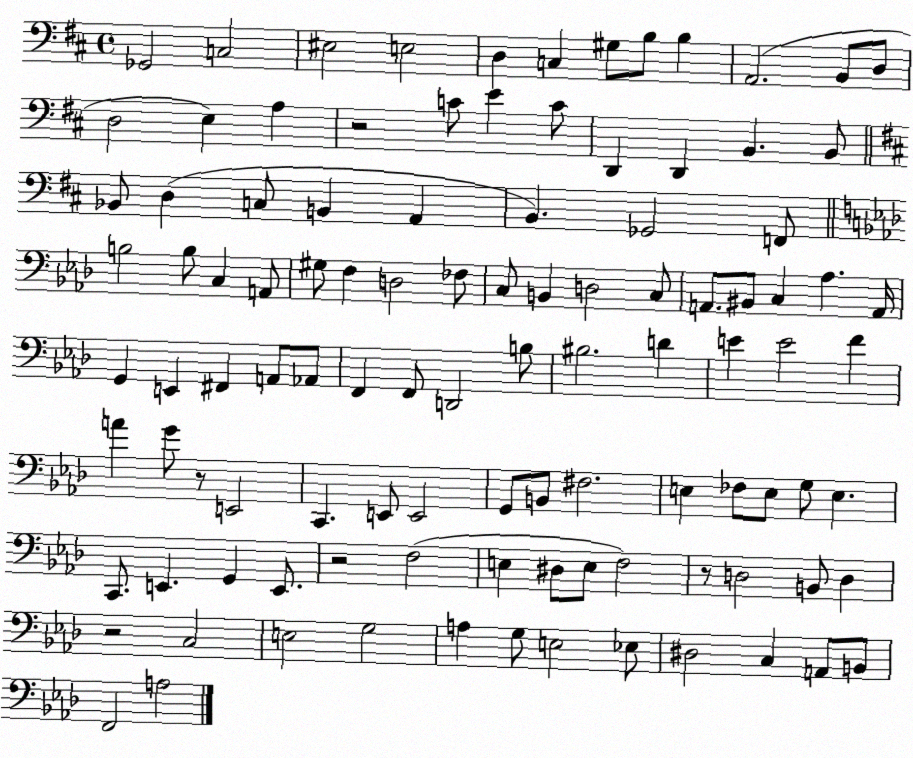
X:1
T:
M:C
L:1/8
K:D clef=bass
_G,,4 =C,4 | ^E,4 =E,4 | D,2 =C,2 ^G, B, B,2 | (A,,6 B,, D, |
D,4 E,2) A,2 | z4 =C E2 =C | D,,2 D,,2 B,,3 B,, ||
K:D clef=bass
_B,, (D,2 =C, =B,,2 A,,2 | B,,3) _G,,4 =F,, ||
K:Ab clef=bass
=B,4 =B, C,2 =A,, | ^G, F,2 =D,4 _F, | C, =B,,2 =D,4 C, | =A,,3/2 ^B,, C,2 _A,3 =A,,/2 |
G,,2 =E,,2 ^F,,2 =A,, _A,, | F,,2 F,, =D,,4 =B, | ^B,6 =D2 | =E2 =E4 F2 |
=A2 G z =E,,4 | C,,3 =E,, =E,,4 | G,, =B,, ^F,6 | =E,2 _F, =E, G, =E,3 |
C,,3/2 =E,,3 G,,2 =E,,3/2 | z4 (F,4 | =E,2 ^D, =E, F,4) | z =D,4 =B,, =D,2 |
z4 C,4 | =E,4 G,4 | =A,2 G, =E,4 _E, | ^D,4 C,2 =A,, =B,, |
F,,4 =A,4 |]